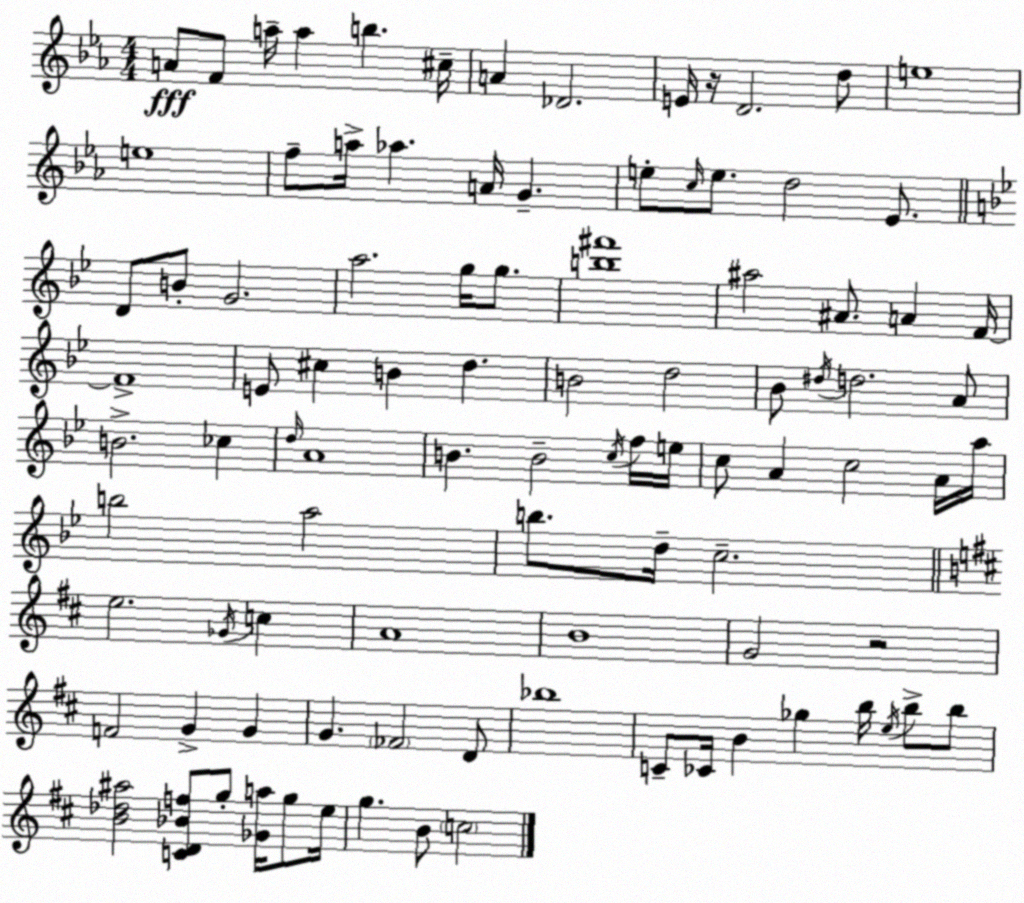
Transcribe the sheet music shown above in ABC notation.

X:1
T:
M:4/4
L:1/8
K:Cm
!fff!=A F !tenuto!=a/2 =a2 =b3 !tenuto!^c/2 | =A2 _D6 | =E/2 z/2 D6 d | =e8 |
=e8 | !tenuto!f !accent!=a/2 _a3 =A/2 !tenuto!G3 | .=e {c/2} =e3/2 d4 _E3/2 ||
K:Bb
D .=B G6 | a6 g/2 g3/2 | [=b^f']8 | ^a4 ^A3/2 =A2 F/2- |
!accent!F8 | =E ^c2 =B2 d3 | =B4 d4 | B {/^d/2} =d6 A |
!accent!=B6 _c2 | {d/2} A8 | =B3 !tenuto!=B4 {/c/2} f/2 =e/2 | c A2 c4 A/2 a/2 |
=b4 a4 | =b3/2 !tenuto!d/2 !tenuto!c6 ||
K:Bm
e6 {/_G/2} =c2 | A8 | B8 | G4 z4 |
=F4 !accent!G2 G2 | G3 _F4 D | _b8 | !tenuto!=C _C/2 B2 _g2 b/2 {/e/2} !accent!b b |
[B_d^a]4 [=C=D_B=f] .g [_G=a]/2 =g e/2 | g3 B =c4 |]